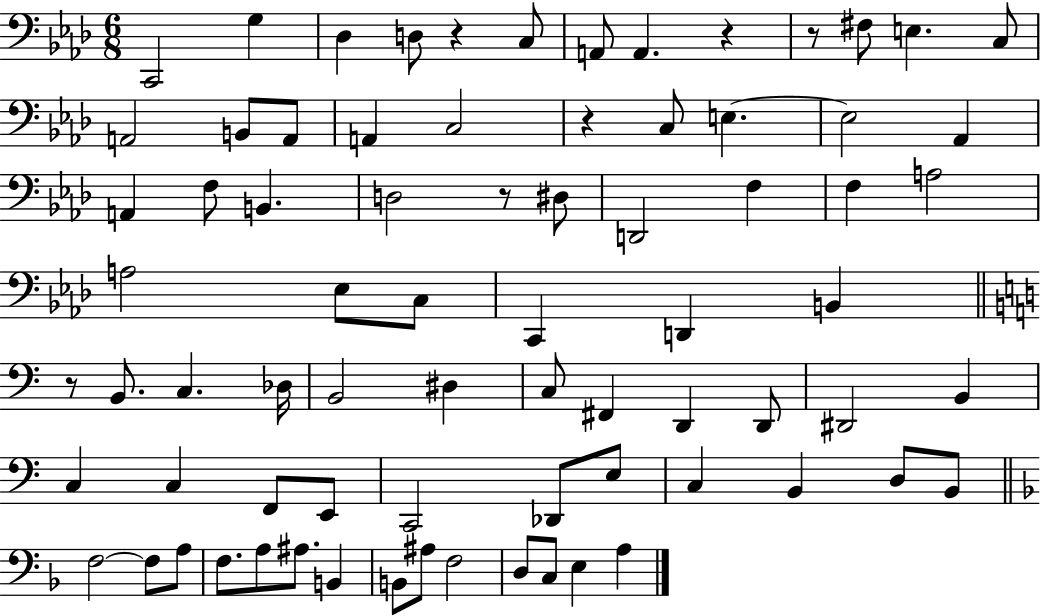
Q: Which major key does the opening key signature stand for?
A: Ab major